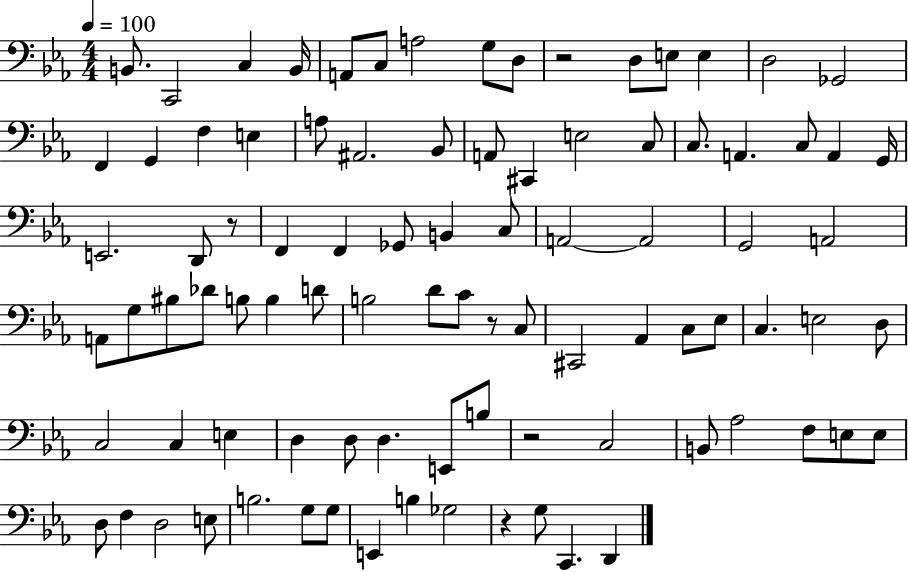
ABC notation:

X:1
T:
M:4/4
L:1/8
Q:1/4=100
K:Eb clef=bass
=B,,3/2 C,,4 C,2 =B,,/2 | =A,, C, =A,4 G, D, | z4 D, =E, =E,2 | D,4 _G,,4 |
F,,2 G,,2 F,2 =E,2 | =A, ^A,,6 B,, | =A,, ^C,,2 =E,4 =C, | C,3/2 =A,,3 C, =A,,2 G,,/2 |
=E,,6 D,, z | F,,2 F,,2 _G,, =B,,2 C, | =A,,4- =A,,4 | G,,4 =A,,4 |
=A,, G, ^B, _D =B, =B,2 =D | =B,4 D C z C, | ^C,,4 A,,2 =C, E, | C,3 =E,4 D, |
C,4 C,2 =E,2 | D,2 D, D,3 =E,, =B, | z4 C,4 | =B,, A,4 F, =E, =E, |
D, F,2 D,4 =E, | =B,6 G, G, | =E,,2 =B,2 _G,4 | z2 G, C,,3 D,,2 |]